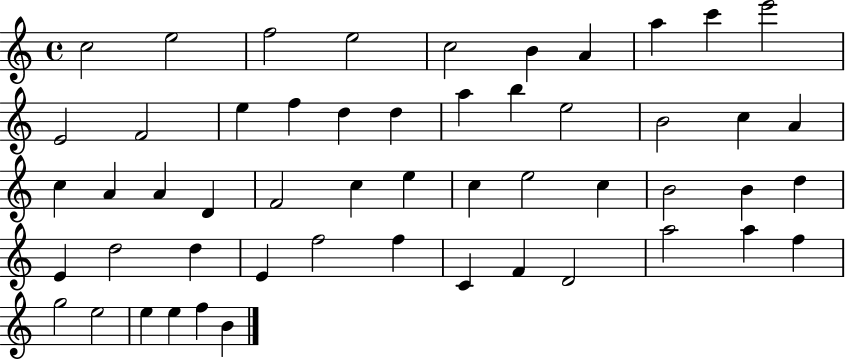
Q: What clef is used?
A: treble